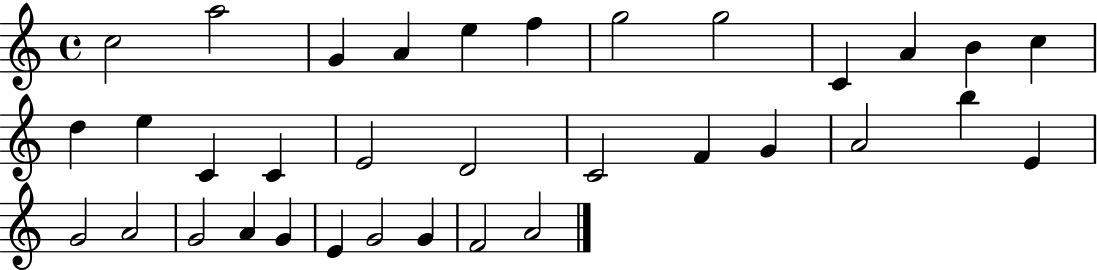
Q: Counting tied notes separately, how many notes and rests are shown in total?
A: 34